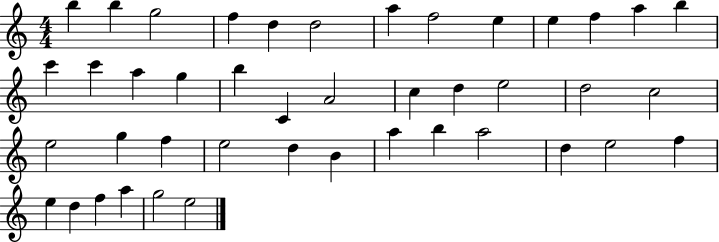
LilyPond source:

{
  \clef treble
  \numericTimeSignature
  \time 4/4
  \key c \major
  b''4 b''4 g''2 | f''4 d''4 d''2 | a''4 f''2 e''4 | e''4 f''4 a''4 b''4 | \break c'''4 c'''4 a''4 g''4 | b''4 c'4 a'2 | c''4 d''4 e''2 | d''2 c''2 | \break e''2 g''4 f''4 | e''2 d''4 b'4 | a''4 b''4 a''2 | d''4 e''2 f''4 | \break e''4 d''4 f''4 a''4 | g''2 e''2 | \bar "|."
}